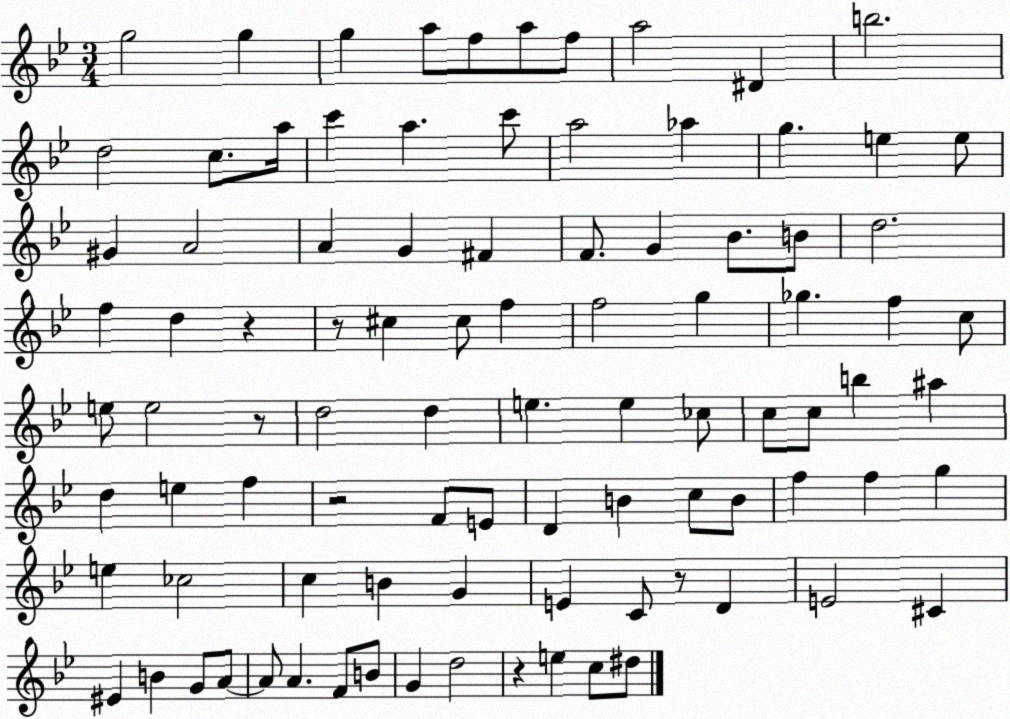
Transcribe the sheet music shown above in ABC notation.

X:1
T:
M:3/4
L:1/8
K:Bb
g4 g2 | g2 a f a f | a4 ^D2 | =b6 |
d4 c3/2 a/2 | c'2 a3 c' | a4 _a2 | g3 =e2 =e |
^G2 A4 | A2 G2 ^F2 | F3/2 G2 B3/2 =B | d6 |
f2 d2 z2 | z ^c2 ^c f2 | f4 g2 | _g3 f2 c |
=e =e4 z | d4 d2 | =e3 =e2 _c | c c =b2 ^a2 |
d2 =e2 f2 | z4 F =E | D2 =B2 c =B | f2 f2 g2 |
=e2 _c4 | c2 =B2 G2 | =E2 C z D2 | =E4 ^C2 |
^E2 =B2 G A- | A A3 F =B | G2 d4 | z2 =e2 c ^d |]